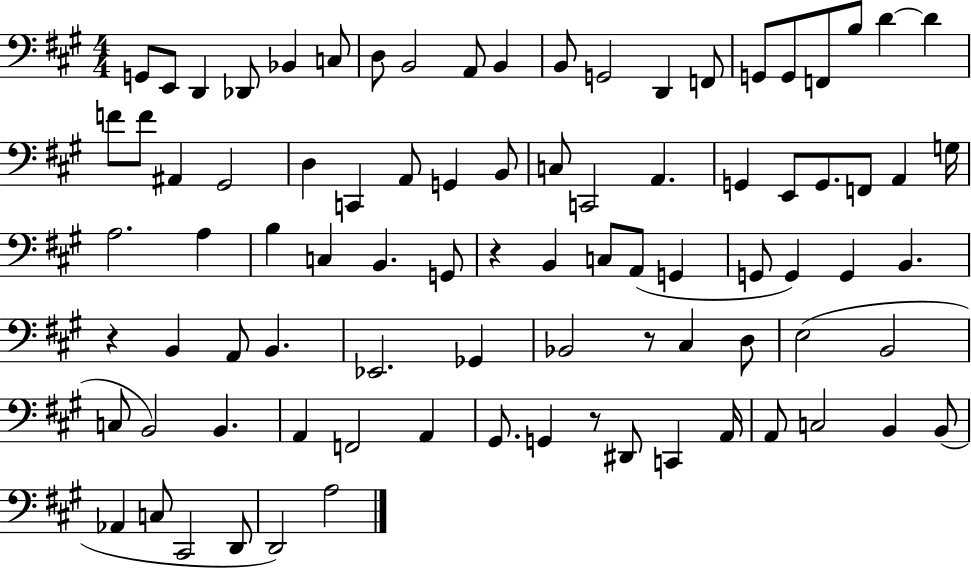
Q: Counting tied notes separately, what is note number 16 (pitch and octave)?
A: G2